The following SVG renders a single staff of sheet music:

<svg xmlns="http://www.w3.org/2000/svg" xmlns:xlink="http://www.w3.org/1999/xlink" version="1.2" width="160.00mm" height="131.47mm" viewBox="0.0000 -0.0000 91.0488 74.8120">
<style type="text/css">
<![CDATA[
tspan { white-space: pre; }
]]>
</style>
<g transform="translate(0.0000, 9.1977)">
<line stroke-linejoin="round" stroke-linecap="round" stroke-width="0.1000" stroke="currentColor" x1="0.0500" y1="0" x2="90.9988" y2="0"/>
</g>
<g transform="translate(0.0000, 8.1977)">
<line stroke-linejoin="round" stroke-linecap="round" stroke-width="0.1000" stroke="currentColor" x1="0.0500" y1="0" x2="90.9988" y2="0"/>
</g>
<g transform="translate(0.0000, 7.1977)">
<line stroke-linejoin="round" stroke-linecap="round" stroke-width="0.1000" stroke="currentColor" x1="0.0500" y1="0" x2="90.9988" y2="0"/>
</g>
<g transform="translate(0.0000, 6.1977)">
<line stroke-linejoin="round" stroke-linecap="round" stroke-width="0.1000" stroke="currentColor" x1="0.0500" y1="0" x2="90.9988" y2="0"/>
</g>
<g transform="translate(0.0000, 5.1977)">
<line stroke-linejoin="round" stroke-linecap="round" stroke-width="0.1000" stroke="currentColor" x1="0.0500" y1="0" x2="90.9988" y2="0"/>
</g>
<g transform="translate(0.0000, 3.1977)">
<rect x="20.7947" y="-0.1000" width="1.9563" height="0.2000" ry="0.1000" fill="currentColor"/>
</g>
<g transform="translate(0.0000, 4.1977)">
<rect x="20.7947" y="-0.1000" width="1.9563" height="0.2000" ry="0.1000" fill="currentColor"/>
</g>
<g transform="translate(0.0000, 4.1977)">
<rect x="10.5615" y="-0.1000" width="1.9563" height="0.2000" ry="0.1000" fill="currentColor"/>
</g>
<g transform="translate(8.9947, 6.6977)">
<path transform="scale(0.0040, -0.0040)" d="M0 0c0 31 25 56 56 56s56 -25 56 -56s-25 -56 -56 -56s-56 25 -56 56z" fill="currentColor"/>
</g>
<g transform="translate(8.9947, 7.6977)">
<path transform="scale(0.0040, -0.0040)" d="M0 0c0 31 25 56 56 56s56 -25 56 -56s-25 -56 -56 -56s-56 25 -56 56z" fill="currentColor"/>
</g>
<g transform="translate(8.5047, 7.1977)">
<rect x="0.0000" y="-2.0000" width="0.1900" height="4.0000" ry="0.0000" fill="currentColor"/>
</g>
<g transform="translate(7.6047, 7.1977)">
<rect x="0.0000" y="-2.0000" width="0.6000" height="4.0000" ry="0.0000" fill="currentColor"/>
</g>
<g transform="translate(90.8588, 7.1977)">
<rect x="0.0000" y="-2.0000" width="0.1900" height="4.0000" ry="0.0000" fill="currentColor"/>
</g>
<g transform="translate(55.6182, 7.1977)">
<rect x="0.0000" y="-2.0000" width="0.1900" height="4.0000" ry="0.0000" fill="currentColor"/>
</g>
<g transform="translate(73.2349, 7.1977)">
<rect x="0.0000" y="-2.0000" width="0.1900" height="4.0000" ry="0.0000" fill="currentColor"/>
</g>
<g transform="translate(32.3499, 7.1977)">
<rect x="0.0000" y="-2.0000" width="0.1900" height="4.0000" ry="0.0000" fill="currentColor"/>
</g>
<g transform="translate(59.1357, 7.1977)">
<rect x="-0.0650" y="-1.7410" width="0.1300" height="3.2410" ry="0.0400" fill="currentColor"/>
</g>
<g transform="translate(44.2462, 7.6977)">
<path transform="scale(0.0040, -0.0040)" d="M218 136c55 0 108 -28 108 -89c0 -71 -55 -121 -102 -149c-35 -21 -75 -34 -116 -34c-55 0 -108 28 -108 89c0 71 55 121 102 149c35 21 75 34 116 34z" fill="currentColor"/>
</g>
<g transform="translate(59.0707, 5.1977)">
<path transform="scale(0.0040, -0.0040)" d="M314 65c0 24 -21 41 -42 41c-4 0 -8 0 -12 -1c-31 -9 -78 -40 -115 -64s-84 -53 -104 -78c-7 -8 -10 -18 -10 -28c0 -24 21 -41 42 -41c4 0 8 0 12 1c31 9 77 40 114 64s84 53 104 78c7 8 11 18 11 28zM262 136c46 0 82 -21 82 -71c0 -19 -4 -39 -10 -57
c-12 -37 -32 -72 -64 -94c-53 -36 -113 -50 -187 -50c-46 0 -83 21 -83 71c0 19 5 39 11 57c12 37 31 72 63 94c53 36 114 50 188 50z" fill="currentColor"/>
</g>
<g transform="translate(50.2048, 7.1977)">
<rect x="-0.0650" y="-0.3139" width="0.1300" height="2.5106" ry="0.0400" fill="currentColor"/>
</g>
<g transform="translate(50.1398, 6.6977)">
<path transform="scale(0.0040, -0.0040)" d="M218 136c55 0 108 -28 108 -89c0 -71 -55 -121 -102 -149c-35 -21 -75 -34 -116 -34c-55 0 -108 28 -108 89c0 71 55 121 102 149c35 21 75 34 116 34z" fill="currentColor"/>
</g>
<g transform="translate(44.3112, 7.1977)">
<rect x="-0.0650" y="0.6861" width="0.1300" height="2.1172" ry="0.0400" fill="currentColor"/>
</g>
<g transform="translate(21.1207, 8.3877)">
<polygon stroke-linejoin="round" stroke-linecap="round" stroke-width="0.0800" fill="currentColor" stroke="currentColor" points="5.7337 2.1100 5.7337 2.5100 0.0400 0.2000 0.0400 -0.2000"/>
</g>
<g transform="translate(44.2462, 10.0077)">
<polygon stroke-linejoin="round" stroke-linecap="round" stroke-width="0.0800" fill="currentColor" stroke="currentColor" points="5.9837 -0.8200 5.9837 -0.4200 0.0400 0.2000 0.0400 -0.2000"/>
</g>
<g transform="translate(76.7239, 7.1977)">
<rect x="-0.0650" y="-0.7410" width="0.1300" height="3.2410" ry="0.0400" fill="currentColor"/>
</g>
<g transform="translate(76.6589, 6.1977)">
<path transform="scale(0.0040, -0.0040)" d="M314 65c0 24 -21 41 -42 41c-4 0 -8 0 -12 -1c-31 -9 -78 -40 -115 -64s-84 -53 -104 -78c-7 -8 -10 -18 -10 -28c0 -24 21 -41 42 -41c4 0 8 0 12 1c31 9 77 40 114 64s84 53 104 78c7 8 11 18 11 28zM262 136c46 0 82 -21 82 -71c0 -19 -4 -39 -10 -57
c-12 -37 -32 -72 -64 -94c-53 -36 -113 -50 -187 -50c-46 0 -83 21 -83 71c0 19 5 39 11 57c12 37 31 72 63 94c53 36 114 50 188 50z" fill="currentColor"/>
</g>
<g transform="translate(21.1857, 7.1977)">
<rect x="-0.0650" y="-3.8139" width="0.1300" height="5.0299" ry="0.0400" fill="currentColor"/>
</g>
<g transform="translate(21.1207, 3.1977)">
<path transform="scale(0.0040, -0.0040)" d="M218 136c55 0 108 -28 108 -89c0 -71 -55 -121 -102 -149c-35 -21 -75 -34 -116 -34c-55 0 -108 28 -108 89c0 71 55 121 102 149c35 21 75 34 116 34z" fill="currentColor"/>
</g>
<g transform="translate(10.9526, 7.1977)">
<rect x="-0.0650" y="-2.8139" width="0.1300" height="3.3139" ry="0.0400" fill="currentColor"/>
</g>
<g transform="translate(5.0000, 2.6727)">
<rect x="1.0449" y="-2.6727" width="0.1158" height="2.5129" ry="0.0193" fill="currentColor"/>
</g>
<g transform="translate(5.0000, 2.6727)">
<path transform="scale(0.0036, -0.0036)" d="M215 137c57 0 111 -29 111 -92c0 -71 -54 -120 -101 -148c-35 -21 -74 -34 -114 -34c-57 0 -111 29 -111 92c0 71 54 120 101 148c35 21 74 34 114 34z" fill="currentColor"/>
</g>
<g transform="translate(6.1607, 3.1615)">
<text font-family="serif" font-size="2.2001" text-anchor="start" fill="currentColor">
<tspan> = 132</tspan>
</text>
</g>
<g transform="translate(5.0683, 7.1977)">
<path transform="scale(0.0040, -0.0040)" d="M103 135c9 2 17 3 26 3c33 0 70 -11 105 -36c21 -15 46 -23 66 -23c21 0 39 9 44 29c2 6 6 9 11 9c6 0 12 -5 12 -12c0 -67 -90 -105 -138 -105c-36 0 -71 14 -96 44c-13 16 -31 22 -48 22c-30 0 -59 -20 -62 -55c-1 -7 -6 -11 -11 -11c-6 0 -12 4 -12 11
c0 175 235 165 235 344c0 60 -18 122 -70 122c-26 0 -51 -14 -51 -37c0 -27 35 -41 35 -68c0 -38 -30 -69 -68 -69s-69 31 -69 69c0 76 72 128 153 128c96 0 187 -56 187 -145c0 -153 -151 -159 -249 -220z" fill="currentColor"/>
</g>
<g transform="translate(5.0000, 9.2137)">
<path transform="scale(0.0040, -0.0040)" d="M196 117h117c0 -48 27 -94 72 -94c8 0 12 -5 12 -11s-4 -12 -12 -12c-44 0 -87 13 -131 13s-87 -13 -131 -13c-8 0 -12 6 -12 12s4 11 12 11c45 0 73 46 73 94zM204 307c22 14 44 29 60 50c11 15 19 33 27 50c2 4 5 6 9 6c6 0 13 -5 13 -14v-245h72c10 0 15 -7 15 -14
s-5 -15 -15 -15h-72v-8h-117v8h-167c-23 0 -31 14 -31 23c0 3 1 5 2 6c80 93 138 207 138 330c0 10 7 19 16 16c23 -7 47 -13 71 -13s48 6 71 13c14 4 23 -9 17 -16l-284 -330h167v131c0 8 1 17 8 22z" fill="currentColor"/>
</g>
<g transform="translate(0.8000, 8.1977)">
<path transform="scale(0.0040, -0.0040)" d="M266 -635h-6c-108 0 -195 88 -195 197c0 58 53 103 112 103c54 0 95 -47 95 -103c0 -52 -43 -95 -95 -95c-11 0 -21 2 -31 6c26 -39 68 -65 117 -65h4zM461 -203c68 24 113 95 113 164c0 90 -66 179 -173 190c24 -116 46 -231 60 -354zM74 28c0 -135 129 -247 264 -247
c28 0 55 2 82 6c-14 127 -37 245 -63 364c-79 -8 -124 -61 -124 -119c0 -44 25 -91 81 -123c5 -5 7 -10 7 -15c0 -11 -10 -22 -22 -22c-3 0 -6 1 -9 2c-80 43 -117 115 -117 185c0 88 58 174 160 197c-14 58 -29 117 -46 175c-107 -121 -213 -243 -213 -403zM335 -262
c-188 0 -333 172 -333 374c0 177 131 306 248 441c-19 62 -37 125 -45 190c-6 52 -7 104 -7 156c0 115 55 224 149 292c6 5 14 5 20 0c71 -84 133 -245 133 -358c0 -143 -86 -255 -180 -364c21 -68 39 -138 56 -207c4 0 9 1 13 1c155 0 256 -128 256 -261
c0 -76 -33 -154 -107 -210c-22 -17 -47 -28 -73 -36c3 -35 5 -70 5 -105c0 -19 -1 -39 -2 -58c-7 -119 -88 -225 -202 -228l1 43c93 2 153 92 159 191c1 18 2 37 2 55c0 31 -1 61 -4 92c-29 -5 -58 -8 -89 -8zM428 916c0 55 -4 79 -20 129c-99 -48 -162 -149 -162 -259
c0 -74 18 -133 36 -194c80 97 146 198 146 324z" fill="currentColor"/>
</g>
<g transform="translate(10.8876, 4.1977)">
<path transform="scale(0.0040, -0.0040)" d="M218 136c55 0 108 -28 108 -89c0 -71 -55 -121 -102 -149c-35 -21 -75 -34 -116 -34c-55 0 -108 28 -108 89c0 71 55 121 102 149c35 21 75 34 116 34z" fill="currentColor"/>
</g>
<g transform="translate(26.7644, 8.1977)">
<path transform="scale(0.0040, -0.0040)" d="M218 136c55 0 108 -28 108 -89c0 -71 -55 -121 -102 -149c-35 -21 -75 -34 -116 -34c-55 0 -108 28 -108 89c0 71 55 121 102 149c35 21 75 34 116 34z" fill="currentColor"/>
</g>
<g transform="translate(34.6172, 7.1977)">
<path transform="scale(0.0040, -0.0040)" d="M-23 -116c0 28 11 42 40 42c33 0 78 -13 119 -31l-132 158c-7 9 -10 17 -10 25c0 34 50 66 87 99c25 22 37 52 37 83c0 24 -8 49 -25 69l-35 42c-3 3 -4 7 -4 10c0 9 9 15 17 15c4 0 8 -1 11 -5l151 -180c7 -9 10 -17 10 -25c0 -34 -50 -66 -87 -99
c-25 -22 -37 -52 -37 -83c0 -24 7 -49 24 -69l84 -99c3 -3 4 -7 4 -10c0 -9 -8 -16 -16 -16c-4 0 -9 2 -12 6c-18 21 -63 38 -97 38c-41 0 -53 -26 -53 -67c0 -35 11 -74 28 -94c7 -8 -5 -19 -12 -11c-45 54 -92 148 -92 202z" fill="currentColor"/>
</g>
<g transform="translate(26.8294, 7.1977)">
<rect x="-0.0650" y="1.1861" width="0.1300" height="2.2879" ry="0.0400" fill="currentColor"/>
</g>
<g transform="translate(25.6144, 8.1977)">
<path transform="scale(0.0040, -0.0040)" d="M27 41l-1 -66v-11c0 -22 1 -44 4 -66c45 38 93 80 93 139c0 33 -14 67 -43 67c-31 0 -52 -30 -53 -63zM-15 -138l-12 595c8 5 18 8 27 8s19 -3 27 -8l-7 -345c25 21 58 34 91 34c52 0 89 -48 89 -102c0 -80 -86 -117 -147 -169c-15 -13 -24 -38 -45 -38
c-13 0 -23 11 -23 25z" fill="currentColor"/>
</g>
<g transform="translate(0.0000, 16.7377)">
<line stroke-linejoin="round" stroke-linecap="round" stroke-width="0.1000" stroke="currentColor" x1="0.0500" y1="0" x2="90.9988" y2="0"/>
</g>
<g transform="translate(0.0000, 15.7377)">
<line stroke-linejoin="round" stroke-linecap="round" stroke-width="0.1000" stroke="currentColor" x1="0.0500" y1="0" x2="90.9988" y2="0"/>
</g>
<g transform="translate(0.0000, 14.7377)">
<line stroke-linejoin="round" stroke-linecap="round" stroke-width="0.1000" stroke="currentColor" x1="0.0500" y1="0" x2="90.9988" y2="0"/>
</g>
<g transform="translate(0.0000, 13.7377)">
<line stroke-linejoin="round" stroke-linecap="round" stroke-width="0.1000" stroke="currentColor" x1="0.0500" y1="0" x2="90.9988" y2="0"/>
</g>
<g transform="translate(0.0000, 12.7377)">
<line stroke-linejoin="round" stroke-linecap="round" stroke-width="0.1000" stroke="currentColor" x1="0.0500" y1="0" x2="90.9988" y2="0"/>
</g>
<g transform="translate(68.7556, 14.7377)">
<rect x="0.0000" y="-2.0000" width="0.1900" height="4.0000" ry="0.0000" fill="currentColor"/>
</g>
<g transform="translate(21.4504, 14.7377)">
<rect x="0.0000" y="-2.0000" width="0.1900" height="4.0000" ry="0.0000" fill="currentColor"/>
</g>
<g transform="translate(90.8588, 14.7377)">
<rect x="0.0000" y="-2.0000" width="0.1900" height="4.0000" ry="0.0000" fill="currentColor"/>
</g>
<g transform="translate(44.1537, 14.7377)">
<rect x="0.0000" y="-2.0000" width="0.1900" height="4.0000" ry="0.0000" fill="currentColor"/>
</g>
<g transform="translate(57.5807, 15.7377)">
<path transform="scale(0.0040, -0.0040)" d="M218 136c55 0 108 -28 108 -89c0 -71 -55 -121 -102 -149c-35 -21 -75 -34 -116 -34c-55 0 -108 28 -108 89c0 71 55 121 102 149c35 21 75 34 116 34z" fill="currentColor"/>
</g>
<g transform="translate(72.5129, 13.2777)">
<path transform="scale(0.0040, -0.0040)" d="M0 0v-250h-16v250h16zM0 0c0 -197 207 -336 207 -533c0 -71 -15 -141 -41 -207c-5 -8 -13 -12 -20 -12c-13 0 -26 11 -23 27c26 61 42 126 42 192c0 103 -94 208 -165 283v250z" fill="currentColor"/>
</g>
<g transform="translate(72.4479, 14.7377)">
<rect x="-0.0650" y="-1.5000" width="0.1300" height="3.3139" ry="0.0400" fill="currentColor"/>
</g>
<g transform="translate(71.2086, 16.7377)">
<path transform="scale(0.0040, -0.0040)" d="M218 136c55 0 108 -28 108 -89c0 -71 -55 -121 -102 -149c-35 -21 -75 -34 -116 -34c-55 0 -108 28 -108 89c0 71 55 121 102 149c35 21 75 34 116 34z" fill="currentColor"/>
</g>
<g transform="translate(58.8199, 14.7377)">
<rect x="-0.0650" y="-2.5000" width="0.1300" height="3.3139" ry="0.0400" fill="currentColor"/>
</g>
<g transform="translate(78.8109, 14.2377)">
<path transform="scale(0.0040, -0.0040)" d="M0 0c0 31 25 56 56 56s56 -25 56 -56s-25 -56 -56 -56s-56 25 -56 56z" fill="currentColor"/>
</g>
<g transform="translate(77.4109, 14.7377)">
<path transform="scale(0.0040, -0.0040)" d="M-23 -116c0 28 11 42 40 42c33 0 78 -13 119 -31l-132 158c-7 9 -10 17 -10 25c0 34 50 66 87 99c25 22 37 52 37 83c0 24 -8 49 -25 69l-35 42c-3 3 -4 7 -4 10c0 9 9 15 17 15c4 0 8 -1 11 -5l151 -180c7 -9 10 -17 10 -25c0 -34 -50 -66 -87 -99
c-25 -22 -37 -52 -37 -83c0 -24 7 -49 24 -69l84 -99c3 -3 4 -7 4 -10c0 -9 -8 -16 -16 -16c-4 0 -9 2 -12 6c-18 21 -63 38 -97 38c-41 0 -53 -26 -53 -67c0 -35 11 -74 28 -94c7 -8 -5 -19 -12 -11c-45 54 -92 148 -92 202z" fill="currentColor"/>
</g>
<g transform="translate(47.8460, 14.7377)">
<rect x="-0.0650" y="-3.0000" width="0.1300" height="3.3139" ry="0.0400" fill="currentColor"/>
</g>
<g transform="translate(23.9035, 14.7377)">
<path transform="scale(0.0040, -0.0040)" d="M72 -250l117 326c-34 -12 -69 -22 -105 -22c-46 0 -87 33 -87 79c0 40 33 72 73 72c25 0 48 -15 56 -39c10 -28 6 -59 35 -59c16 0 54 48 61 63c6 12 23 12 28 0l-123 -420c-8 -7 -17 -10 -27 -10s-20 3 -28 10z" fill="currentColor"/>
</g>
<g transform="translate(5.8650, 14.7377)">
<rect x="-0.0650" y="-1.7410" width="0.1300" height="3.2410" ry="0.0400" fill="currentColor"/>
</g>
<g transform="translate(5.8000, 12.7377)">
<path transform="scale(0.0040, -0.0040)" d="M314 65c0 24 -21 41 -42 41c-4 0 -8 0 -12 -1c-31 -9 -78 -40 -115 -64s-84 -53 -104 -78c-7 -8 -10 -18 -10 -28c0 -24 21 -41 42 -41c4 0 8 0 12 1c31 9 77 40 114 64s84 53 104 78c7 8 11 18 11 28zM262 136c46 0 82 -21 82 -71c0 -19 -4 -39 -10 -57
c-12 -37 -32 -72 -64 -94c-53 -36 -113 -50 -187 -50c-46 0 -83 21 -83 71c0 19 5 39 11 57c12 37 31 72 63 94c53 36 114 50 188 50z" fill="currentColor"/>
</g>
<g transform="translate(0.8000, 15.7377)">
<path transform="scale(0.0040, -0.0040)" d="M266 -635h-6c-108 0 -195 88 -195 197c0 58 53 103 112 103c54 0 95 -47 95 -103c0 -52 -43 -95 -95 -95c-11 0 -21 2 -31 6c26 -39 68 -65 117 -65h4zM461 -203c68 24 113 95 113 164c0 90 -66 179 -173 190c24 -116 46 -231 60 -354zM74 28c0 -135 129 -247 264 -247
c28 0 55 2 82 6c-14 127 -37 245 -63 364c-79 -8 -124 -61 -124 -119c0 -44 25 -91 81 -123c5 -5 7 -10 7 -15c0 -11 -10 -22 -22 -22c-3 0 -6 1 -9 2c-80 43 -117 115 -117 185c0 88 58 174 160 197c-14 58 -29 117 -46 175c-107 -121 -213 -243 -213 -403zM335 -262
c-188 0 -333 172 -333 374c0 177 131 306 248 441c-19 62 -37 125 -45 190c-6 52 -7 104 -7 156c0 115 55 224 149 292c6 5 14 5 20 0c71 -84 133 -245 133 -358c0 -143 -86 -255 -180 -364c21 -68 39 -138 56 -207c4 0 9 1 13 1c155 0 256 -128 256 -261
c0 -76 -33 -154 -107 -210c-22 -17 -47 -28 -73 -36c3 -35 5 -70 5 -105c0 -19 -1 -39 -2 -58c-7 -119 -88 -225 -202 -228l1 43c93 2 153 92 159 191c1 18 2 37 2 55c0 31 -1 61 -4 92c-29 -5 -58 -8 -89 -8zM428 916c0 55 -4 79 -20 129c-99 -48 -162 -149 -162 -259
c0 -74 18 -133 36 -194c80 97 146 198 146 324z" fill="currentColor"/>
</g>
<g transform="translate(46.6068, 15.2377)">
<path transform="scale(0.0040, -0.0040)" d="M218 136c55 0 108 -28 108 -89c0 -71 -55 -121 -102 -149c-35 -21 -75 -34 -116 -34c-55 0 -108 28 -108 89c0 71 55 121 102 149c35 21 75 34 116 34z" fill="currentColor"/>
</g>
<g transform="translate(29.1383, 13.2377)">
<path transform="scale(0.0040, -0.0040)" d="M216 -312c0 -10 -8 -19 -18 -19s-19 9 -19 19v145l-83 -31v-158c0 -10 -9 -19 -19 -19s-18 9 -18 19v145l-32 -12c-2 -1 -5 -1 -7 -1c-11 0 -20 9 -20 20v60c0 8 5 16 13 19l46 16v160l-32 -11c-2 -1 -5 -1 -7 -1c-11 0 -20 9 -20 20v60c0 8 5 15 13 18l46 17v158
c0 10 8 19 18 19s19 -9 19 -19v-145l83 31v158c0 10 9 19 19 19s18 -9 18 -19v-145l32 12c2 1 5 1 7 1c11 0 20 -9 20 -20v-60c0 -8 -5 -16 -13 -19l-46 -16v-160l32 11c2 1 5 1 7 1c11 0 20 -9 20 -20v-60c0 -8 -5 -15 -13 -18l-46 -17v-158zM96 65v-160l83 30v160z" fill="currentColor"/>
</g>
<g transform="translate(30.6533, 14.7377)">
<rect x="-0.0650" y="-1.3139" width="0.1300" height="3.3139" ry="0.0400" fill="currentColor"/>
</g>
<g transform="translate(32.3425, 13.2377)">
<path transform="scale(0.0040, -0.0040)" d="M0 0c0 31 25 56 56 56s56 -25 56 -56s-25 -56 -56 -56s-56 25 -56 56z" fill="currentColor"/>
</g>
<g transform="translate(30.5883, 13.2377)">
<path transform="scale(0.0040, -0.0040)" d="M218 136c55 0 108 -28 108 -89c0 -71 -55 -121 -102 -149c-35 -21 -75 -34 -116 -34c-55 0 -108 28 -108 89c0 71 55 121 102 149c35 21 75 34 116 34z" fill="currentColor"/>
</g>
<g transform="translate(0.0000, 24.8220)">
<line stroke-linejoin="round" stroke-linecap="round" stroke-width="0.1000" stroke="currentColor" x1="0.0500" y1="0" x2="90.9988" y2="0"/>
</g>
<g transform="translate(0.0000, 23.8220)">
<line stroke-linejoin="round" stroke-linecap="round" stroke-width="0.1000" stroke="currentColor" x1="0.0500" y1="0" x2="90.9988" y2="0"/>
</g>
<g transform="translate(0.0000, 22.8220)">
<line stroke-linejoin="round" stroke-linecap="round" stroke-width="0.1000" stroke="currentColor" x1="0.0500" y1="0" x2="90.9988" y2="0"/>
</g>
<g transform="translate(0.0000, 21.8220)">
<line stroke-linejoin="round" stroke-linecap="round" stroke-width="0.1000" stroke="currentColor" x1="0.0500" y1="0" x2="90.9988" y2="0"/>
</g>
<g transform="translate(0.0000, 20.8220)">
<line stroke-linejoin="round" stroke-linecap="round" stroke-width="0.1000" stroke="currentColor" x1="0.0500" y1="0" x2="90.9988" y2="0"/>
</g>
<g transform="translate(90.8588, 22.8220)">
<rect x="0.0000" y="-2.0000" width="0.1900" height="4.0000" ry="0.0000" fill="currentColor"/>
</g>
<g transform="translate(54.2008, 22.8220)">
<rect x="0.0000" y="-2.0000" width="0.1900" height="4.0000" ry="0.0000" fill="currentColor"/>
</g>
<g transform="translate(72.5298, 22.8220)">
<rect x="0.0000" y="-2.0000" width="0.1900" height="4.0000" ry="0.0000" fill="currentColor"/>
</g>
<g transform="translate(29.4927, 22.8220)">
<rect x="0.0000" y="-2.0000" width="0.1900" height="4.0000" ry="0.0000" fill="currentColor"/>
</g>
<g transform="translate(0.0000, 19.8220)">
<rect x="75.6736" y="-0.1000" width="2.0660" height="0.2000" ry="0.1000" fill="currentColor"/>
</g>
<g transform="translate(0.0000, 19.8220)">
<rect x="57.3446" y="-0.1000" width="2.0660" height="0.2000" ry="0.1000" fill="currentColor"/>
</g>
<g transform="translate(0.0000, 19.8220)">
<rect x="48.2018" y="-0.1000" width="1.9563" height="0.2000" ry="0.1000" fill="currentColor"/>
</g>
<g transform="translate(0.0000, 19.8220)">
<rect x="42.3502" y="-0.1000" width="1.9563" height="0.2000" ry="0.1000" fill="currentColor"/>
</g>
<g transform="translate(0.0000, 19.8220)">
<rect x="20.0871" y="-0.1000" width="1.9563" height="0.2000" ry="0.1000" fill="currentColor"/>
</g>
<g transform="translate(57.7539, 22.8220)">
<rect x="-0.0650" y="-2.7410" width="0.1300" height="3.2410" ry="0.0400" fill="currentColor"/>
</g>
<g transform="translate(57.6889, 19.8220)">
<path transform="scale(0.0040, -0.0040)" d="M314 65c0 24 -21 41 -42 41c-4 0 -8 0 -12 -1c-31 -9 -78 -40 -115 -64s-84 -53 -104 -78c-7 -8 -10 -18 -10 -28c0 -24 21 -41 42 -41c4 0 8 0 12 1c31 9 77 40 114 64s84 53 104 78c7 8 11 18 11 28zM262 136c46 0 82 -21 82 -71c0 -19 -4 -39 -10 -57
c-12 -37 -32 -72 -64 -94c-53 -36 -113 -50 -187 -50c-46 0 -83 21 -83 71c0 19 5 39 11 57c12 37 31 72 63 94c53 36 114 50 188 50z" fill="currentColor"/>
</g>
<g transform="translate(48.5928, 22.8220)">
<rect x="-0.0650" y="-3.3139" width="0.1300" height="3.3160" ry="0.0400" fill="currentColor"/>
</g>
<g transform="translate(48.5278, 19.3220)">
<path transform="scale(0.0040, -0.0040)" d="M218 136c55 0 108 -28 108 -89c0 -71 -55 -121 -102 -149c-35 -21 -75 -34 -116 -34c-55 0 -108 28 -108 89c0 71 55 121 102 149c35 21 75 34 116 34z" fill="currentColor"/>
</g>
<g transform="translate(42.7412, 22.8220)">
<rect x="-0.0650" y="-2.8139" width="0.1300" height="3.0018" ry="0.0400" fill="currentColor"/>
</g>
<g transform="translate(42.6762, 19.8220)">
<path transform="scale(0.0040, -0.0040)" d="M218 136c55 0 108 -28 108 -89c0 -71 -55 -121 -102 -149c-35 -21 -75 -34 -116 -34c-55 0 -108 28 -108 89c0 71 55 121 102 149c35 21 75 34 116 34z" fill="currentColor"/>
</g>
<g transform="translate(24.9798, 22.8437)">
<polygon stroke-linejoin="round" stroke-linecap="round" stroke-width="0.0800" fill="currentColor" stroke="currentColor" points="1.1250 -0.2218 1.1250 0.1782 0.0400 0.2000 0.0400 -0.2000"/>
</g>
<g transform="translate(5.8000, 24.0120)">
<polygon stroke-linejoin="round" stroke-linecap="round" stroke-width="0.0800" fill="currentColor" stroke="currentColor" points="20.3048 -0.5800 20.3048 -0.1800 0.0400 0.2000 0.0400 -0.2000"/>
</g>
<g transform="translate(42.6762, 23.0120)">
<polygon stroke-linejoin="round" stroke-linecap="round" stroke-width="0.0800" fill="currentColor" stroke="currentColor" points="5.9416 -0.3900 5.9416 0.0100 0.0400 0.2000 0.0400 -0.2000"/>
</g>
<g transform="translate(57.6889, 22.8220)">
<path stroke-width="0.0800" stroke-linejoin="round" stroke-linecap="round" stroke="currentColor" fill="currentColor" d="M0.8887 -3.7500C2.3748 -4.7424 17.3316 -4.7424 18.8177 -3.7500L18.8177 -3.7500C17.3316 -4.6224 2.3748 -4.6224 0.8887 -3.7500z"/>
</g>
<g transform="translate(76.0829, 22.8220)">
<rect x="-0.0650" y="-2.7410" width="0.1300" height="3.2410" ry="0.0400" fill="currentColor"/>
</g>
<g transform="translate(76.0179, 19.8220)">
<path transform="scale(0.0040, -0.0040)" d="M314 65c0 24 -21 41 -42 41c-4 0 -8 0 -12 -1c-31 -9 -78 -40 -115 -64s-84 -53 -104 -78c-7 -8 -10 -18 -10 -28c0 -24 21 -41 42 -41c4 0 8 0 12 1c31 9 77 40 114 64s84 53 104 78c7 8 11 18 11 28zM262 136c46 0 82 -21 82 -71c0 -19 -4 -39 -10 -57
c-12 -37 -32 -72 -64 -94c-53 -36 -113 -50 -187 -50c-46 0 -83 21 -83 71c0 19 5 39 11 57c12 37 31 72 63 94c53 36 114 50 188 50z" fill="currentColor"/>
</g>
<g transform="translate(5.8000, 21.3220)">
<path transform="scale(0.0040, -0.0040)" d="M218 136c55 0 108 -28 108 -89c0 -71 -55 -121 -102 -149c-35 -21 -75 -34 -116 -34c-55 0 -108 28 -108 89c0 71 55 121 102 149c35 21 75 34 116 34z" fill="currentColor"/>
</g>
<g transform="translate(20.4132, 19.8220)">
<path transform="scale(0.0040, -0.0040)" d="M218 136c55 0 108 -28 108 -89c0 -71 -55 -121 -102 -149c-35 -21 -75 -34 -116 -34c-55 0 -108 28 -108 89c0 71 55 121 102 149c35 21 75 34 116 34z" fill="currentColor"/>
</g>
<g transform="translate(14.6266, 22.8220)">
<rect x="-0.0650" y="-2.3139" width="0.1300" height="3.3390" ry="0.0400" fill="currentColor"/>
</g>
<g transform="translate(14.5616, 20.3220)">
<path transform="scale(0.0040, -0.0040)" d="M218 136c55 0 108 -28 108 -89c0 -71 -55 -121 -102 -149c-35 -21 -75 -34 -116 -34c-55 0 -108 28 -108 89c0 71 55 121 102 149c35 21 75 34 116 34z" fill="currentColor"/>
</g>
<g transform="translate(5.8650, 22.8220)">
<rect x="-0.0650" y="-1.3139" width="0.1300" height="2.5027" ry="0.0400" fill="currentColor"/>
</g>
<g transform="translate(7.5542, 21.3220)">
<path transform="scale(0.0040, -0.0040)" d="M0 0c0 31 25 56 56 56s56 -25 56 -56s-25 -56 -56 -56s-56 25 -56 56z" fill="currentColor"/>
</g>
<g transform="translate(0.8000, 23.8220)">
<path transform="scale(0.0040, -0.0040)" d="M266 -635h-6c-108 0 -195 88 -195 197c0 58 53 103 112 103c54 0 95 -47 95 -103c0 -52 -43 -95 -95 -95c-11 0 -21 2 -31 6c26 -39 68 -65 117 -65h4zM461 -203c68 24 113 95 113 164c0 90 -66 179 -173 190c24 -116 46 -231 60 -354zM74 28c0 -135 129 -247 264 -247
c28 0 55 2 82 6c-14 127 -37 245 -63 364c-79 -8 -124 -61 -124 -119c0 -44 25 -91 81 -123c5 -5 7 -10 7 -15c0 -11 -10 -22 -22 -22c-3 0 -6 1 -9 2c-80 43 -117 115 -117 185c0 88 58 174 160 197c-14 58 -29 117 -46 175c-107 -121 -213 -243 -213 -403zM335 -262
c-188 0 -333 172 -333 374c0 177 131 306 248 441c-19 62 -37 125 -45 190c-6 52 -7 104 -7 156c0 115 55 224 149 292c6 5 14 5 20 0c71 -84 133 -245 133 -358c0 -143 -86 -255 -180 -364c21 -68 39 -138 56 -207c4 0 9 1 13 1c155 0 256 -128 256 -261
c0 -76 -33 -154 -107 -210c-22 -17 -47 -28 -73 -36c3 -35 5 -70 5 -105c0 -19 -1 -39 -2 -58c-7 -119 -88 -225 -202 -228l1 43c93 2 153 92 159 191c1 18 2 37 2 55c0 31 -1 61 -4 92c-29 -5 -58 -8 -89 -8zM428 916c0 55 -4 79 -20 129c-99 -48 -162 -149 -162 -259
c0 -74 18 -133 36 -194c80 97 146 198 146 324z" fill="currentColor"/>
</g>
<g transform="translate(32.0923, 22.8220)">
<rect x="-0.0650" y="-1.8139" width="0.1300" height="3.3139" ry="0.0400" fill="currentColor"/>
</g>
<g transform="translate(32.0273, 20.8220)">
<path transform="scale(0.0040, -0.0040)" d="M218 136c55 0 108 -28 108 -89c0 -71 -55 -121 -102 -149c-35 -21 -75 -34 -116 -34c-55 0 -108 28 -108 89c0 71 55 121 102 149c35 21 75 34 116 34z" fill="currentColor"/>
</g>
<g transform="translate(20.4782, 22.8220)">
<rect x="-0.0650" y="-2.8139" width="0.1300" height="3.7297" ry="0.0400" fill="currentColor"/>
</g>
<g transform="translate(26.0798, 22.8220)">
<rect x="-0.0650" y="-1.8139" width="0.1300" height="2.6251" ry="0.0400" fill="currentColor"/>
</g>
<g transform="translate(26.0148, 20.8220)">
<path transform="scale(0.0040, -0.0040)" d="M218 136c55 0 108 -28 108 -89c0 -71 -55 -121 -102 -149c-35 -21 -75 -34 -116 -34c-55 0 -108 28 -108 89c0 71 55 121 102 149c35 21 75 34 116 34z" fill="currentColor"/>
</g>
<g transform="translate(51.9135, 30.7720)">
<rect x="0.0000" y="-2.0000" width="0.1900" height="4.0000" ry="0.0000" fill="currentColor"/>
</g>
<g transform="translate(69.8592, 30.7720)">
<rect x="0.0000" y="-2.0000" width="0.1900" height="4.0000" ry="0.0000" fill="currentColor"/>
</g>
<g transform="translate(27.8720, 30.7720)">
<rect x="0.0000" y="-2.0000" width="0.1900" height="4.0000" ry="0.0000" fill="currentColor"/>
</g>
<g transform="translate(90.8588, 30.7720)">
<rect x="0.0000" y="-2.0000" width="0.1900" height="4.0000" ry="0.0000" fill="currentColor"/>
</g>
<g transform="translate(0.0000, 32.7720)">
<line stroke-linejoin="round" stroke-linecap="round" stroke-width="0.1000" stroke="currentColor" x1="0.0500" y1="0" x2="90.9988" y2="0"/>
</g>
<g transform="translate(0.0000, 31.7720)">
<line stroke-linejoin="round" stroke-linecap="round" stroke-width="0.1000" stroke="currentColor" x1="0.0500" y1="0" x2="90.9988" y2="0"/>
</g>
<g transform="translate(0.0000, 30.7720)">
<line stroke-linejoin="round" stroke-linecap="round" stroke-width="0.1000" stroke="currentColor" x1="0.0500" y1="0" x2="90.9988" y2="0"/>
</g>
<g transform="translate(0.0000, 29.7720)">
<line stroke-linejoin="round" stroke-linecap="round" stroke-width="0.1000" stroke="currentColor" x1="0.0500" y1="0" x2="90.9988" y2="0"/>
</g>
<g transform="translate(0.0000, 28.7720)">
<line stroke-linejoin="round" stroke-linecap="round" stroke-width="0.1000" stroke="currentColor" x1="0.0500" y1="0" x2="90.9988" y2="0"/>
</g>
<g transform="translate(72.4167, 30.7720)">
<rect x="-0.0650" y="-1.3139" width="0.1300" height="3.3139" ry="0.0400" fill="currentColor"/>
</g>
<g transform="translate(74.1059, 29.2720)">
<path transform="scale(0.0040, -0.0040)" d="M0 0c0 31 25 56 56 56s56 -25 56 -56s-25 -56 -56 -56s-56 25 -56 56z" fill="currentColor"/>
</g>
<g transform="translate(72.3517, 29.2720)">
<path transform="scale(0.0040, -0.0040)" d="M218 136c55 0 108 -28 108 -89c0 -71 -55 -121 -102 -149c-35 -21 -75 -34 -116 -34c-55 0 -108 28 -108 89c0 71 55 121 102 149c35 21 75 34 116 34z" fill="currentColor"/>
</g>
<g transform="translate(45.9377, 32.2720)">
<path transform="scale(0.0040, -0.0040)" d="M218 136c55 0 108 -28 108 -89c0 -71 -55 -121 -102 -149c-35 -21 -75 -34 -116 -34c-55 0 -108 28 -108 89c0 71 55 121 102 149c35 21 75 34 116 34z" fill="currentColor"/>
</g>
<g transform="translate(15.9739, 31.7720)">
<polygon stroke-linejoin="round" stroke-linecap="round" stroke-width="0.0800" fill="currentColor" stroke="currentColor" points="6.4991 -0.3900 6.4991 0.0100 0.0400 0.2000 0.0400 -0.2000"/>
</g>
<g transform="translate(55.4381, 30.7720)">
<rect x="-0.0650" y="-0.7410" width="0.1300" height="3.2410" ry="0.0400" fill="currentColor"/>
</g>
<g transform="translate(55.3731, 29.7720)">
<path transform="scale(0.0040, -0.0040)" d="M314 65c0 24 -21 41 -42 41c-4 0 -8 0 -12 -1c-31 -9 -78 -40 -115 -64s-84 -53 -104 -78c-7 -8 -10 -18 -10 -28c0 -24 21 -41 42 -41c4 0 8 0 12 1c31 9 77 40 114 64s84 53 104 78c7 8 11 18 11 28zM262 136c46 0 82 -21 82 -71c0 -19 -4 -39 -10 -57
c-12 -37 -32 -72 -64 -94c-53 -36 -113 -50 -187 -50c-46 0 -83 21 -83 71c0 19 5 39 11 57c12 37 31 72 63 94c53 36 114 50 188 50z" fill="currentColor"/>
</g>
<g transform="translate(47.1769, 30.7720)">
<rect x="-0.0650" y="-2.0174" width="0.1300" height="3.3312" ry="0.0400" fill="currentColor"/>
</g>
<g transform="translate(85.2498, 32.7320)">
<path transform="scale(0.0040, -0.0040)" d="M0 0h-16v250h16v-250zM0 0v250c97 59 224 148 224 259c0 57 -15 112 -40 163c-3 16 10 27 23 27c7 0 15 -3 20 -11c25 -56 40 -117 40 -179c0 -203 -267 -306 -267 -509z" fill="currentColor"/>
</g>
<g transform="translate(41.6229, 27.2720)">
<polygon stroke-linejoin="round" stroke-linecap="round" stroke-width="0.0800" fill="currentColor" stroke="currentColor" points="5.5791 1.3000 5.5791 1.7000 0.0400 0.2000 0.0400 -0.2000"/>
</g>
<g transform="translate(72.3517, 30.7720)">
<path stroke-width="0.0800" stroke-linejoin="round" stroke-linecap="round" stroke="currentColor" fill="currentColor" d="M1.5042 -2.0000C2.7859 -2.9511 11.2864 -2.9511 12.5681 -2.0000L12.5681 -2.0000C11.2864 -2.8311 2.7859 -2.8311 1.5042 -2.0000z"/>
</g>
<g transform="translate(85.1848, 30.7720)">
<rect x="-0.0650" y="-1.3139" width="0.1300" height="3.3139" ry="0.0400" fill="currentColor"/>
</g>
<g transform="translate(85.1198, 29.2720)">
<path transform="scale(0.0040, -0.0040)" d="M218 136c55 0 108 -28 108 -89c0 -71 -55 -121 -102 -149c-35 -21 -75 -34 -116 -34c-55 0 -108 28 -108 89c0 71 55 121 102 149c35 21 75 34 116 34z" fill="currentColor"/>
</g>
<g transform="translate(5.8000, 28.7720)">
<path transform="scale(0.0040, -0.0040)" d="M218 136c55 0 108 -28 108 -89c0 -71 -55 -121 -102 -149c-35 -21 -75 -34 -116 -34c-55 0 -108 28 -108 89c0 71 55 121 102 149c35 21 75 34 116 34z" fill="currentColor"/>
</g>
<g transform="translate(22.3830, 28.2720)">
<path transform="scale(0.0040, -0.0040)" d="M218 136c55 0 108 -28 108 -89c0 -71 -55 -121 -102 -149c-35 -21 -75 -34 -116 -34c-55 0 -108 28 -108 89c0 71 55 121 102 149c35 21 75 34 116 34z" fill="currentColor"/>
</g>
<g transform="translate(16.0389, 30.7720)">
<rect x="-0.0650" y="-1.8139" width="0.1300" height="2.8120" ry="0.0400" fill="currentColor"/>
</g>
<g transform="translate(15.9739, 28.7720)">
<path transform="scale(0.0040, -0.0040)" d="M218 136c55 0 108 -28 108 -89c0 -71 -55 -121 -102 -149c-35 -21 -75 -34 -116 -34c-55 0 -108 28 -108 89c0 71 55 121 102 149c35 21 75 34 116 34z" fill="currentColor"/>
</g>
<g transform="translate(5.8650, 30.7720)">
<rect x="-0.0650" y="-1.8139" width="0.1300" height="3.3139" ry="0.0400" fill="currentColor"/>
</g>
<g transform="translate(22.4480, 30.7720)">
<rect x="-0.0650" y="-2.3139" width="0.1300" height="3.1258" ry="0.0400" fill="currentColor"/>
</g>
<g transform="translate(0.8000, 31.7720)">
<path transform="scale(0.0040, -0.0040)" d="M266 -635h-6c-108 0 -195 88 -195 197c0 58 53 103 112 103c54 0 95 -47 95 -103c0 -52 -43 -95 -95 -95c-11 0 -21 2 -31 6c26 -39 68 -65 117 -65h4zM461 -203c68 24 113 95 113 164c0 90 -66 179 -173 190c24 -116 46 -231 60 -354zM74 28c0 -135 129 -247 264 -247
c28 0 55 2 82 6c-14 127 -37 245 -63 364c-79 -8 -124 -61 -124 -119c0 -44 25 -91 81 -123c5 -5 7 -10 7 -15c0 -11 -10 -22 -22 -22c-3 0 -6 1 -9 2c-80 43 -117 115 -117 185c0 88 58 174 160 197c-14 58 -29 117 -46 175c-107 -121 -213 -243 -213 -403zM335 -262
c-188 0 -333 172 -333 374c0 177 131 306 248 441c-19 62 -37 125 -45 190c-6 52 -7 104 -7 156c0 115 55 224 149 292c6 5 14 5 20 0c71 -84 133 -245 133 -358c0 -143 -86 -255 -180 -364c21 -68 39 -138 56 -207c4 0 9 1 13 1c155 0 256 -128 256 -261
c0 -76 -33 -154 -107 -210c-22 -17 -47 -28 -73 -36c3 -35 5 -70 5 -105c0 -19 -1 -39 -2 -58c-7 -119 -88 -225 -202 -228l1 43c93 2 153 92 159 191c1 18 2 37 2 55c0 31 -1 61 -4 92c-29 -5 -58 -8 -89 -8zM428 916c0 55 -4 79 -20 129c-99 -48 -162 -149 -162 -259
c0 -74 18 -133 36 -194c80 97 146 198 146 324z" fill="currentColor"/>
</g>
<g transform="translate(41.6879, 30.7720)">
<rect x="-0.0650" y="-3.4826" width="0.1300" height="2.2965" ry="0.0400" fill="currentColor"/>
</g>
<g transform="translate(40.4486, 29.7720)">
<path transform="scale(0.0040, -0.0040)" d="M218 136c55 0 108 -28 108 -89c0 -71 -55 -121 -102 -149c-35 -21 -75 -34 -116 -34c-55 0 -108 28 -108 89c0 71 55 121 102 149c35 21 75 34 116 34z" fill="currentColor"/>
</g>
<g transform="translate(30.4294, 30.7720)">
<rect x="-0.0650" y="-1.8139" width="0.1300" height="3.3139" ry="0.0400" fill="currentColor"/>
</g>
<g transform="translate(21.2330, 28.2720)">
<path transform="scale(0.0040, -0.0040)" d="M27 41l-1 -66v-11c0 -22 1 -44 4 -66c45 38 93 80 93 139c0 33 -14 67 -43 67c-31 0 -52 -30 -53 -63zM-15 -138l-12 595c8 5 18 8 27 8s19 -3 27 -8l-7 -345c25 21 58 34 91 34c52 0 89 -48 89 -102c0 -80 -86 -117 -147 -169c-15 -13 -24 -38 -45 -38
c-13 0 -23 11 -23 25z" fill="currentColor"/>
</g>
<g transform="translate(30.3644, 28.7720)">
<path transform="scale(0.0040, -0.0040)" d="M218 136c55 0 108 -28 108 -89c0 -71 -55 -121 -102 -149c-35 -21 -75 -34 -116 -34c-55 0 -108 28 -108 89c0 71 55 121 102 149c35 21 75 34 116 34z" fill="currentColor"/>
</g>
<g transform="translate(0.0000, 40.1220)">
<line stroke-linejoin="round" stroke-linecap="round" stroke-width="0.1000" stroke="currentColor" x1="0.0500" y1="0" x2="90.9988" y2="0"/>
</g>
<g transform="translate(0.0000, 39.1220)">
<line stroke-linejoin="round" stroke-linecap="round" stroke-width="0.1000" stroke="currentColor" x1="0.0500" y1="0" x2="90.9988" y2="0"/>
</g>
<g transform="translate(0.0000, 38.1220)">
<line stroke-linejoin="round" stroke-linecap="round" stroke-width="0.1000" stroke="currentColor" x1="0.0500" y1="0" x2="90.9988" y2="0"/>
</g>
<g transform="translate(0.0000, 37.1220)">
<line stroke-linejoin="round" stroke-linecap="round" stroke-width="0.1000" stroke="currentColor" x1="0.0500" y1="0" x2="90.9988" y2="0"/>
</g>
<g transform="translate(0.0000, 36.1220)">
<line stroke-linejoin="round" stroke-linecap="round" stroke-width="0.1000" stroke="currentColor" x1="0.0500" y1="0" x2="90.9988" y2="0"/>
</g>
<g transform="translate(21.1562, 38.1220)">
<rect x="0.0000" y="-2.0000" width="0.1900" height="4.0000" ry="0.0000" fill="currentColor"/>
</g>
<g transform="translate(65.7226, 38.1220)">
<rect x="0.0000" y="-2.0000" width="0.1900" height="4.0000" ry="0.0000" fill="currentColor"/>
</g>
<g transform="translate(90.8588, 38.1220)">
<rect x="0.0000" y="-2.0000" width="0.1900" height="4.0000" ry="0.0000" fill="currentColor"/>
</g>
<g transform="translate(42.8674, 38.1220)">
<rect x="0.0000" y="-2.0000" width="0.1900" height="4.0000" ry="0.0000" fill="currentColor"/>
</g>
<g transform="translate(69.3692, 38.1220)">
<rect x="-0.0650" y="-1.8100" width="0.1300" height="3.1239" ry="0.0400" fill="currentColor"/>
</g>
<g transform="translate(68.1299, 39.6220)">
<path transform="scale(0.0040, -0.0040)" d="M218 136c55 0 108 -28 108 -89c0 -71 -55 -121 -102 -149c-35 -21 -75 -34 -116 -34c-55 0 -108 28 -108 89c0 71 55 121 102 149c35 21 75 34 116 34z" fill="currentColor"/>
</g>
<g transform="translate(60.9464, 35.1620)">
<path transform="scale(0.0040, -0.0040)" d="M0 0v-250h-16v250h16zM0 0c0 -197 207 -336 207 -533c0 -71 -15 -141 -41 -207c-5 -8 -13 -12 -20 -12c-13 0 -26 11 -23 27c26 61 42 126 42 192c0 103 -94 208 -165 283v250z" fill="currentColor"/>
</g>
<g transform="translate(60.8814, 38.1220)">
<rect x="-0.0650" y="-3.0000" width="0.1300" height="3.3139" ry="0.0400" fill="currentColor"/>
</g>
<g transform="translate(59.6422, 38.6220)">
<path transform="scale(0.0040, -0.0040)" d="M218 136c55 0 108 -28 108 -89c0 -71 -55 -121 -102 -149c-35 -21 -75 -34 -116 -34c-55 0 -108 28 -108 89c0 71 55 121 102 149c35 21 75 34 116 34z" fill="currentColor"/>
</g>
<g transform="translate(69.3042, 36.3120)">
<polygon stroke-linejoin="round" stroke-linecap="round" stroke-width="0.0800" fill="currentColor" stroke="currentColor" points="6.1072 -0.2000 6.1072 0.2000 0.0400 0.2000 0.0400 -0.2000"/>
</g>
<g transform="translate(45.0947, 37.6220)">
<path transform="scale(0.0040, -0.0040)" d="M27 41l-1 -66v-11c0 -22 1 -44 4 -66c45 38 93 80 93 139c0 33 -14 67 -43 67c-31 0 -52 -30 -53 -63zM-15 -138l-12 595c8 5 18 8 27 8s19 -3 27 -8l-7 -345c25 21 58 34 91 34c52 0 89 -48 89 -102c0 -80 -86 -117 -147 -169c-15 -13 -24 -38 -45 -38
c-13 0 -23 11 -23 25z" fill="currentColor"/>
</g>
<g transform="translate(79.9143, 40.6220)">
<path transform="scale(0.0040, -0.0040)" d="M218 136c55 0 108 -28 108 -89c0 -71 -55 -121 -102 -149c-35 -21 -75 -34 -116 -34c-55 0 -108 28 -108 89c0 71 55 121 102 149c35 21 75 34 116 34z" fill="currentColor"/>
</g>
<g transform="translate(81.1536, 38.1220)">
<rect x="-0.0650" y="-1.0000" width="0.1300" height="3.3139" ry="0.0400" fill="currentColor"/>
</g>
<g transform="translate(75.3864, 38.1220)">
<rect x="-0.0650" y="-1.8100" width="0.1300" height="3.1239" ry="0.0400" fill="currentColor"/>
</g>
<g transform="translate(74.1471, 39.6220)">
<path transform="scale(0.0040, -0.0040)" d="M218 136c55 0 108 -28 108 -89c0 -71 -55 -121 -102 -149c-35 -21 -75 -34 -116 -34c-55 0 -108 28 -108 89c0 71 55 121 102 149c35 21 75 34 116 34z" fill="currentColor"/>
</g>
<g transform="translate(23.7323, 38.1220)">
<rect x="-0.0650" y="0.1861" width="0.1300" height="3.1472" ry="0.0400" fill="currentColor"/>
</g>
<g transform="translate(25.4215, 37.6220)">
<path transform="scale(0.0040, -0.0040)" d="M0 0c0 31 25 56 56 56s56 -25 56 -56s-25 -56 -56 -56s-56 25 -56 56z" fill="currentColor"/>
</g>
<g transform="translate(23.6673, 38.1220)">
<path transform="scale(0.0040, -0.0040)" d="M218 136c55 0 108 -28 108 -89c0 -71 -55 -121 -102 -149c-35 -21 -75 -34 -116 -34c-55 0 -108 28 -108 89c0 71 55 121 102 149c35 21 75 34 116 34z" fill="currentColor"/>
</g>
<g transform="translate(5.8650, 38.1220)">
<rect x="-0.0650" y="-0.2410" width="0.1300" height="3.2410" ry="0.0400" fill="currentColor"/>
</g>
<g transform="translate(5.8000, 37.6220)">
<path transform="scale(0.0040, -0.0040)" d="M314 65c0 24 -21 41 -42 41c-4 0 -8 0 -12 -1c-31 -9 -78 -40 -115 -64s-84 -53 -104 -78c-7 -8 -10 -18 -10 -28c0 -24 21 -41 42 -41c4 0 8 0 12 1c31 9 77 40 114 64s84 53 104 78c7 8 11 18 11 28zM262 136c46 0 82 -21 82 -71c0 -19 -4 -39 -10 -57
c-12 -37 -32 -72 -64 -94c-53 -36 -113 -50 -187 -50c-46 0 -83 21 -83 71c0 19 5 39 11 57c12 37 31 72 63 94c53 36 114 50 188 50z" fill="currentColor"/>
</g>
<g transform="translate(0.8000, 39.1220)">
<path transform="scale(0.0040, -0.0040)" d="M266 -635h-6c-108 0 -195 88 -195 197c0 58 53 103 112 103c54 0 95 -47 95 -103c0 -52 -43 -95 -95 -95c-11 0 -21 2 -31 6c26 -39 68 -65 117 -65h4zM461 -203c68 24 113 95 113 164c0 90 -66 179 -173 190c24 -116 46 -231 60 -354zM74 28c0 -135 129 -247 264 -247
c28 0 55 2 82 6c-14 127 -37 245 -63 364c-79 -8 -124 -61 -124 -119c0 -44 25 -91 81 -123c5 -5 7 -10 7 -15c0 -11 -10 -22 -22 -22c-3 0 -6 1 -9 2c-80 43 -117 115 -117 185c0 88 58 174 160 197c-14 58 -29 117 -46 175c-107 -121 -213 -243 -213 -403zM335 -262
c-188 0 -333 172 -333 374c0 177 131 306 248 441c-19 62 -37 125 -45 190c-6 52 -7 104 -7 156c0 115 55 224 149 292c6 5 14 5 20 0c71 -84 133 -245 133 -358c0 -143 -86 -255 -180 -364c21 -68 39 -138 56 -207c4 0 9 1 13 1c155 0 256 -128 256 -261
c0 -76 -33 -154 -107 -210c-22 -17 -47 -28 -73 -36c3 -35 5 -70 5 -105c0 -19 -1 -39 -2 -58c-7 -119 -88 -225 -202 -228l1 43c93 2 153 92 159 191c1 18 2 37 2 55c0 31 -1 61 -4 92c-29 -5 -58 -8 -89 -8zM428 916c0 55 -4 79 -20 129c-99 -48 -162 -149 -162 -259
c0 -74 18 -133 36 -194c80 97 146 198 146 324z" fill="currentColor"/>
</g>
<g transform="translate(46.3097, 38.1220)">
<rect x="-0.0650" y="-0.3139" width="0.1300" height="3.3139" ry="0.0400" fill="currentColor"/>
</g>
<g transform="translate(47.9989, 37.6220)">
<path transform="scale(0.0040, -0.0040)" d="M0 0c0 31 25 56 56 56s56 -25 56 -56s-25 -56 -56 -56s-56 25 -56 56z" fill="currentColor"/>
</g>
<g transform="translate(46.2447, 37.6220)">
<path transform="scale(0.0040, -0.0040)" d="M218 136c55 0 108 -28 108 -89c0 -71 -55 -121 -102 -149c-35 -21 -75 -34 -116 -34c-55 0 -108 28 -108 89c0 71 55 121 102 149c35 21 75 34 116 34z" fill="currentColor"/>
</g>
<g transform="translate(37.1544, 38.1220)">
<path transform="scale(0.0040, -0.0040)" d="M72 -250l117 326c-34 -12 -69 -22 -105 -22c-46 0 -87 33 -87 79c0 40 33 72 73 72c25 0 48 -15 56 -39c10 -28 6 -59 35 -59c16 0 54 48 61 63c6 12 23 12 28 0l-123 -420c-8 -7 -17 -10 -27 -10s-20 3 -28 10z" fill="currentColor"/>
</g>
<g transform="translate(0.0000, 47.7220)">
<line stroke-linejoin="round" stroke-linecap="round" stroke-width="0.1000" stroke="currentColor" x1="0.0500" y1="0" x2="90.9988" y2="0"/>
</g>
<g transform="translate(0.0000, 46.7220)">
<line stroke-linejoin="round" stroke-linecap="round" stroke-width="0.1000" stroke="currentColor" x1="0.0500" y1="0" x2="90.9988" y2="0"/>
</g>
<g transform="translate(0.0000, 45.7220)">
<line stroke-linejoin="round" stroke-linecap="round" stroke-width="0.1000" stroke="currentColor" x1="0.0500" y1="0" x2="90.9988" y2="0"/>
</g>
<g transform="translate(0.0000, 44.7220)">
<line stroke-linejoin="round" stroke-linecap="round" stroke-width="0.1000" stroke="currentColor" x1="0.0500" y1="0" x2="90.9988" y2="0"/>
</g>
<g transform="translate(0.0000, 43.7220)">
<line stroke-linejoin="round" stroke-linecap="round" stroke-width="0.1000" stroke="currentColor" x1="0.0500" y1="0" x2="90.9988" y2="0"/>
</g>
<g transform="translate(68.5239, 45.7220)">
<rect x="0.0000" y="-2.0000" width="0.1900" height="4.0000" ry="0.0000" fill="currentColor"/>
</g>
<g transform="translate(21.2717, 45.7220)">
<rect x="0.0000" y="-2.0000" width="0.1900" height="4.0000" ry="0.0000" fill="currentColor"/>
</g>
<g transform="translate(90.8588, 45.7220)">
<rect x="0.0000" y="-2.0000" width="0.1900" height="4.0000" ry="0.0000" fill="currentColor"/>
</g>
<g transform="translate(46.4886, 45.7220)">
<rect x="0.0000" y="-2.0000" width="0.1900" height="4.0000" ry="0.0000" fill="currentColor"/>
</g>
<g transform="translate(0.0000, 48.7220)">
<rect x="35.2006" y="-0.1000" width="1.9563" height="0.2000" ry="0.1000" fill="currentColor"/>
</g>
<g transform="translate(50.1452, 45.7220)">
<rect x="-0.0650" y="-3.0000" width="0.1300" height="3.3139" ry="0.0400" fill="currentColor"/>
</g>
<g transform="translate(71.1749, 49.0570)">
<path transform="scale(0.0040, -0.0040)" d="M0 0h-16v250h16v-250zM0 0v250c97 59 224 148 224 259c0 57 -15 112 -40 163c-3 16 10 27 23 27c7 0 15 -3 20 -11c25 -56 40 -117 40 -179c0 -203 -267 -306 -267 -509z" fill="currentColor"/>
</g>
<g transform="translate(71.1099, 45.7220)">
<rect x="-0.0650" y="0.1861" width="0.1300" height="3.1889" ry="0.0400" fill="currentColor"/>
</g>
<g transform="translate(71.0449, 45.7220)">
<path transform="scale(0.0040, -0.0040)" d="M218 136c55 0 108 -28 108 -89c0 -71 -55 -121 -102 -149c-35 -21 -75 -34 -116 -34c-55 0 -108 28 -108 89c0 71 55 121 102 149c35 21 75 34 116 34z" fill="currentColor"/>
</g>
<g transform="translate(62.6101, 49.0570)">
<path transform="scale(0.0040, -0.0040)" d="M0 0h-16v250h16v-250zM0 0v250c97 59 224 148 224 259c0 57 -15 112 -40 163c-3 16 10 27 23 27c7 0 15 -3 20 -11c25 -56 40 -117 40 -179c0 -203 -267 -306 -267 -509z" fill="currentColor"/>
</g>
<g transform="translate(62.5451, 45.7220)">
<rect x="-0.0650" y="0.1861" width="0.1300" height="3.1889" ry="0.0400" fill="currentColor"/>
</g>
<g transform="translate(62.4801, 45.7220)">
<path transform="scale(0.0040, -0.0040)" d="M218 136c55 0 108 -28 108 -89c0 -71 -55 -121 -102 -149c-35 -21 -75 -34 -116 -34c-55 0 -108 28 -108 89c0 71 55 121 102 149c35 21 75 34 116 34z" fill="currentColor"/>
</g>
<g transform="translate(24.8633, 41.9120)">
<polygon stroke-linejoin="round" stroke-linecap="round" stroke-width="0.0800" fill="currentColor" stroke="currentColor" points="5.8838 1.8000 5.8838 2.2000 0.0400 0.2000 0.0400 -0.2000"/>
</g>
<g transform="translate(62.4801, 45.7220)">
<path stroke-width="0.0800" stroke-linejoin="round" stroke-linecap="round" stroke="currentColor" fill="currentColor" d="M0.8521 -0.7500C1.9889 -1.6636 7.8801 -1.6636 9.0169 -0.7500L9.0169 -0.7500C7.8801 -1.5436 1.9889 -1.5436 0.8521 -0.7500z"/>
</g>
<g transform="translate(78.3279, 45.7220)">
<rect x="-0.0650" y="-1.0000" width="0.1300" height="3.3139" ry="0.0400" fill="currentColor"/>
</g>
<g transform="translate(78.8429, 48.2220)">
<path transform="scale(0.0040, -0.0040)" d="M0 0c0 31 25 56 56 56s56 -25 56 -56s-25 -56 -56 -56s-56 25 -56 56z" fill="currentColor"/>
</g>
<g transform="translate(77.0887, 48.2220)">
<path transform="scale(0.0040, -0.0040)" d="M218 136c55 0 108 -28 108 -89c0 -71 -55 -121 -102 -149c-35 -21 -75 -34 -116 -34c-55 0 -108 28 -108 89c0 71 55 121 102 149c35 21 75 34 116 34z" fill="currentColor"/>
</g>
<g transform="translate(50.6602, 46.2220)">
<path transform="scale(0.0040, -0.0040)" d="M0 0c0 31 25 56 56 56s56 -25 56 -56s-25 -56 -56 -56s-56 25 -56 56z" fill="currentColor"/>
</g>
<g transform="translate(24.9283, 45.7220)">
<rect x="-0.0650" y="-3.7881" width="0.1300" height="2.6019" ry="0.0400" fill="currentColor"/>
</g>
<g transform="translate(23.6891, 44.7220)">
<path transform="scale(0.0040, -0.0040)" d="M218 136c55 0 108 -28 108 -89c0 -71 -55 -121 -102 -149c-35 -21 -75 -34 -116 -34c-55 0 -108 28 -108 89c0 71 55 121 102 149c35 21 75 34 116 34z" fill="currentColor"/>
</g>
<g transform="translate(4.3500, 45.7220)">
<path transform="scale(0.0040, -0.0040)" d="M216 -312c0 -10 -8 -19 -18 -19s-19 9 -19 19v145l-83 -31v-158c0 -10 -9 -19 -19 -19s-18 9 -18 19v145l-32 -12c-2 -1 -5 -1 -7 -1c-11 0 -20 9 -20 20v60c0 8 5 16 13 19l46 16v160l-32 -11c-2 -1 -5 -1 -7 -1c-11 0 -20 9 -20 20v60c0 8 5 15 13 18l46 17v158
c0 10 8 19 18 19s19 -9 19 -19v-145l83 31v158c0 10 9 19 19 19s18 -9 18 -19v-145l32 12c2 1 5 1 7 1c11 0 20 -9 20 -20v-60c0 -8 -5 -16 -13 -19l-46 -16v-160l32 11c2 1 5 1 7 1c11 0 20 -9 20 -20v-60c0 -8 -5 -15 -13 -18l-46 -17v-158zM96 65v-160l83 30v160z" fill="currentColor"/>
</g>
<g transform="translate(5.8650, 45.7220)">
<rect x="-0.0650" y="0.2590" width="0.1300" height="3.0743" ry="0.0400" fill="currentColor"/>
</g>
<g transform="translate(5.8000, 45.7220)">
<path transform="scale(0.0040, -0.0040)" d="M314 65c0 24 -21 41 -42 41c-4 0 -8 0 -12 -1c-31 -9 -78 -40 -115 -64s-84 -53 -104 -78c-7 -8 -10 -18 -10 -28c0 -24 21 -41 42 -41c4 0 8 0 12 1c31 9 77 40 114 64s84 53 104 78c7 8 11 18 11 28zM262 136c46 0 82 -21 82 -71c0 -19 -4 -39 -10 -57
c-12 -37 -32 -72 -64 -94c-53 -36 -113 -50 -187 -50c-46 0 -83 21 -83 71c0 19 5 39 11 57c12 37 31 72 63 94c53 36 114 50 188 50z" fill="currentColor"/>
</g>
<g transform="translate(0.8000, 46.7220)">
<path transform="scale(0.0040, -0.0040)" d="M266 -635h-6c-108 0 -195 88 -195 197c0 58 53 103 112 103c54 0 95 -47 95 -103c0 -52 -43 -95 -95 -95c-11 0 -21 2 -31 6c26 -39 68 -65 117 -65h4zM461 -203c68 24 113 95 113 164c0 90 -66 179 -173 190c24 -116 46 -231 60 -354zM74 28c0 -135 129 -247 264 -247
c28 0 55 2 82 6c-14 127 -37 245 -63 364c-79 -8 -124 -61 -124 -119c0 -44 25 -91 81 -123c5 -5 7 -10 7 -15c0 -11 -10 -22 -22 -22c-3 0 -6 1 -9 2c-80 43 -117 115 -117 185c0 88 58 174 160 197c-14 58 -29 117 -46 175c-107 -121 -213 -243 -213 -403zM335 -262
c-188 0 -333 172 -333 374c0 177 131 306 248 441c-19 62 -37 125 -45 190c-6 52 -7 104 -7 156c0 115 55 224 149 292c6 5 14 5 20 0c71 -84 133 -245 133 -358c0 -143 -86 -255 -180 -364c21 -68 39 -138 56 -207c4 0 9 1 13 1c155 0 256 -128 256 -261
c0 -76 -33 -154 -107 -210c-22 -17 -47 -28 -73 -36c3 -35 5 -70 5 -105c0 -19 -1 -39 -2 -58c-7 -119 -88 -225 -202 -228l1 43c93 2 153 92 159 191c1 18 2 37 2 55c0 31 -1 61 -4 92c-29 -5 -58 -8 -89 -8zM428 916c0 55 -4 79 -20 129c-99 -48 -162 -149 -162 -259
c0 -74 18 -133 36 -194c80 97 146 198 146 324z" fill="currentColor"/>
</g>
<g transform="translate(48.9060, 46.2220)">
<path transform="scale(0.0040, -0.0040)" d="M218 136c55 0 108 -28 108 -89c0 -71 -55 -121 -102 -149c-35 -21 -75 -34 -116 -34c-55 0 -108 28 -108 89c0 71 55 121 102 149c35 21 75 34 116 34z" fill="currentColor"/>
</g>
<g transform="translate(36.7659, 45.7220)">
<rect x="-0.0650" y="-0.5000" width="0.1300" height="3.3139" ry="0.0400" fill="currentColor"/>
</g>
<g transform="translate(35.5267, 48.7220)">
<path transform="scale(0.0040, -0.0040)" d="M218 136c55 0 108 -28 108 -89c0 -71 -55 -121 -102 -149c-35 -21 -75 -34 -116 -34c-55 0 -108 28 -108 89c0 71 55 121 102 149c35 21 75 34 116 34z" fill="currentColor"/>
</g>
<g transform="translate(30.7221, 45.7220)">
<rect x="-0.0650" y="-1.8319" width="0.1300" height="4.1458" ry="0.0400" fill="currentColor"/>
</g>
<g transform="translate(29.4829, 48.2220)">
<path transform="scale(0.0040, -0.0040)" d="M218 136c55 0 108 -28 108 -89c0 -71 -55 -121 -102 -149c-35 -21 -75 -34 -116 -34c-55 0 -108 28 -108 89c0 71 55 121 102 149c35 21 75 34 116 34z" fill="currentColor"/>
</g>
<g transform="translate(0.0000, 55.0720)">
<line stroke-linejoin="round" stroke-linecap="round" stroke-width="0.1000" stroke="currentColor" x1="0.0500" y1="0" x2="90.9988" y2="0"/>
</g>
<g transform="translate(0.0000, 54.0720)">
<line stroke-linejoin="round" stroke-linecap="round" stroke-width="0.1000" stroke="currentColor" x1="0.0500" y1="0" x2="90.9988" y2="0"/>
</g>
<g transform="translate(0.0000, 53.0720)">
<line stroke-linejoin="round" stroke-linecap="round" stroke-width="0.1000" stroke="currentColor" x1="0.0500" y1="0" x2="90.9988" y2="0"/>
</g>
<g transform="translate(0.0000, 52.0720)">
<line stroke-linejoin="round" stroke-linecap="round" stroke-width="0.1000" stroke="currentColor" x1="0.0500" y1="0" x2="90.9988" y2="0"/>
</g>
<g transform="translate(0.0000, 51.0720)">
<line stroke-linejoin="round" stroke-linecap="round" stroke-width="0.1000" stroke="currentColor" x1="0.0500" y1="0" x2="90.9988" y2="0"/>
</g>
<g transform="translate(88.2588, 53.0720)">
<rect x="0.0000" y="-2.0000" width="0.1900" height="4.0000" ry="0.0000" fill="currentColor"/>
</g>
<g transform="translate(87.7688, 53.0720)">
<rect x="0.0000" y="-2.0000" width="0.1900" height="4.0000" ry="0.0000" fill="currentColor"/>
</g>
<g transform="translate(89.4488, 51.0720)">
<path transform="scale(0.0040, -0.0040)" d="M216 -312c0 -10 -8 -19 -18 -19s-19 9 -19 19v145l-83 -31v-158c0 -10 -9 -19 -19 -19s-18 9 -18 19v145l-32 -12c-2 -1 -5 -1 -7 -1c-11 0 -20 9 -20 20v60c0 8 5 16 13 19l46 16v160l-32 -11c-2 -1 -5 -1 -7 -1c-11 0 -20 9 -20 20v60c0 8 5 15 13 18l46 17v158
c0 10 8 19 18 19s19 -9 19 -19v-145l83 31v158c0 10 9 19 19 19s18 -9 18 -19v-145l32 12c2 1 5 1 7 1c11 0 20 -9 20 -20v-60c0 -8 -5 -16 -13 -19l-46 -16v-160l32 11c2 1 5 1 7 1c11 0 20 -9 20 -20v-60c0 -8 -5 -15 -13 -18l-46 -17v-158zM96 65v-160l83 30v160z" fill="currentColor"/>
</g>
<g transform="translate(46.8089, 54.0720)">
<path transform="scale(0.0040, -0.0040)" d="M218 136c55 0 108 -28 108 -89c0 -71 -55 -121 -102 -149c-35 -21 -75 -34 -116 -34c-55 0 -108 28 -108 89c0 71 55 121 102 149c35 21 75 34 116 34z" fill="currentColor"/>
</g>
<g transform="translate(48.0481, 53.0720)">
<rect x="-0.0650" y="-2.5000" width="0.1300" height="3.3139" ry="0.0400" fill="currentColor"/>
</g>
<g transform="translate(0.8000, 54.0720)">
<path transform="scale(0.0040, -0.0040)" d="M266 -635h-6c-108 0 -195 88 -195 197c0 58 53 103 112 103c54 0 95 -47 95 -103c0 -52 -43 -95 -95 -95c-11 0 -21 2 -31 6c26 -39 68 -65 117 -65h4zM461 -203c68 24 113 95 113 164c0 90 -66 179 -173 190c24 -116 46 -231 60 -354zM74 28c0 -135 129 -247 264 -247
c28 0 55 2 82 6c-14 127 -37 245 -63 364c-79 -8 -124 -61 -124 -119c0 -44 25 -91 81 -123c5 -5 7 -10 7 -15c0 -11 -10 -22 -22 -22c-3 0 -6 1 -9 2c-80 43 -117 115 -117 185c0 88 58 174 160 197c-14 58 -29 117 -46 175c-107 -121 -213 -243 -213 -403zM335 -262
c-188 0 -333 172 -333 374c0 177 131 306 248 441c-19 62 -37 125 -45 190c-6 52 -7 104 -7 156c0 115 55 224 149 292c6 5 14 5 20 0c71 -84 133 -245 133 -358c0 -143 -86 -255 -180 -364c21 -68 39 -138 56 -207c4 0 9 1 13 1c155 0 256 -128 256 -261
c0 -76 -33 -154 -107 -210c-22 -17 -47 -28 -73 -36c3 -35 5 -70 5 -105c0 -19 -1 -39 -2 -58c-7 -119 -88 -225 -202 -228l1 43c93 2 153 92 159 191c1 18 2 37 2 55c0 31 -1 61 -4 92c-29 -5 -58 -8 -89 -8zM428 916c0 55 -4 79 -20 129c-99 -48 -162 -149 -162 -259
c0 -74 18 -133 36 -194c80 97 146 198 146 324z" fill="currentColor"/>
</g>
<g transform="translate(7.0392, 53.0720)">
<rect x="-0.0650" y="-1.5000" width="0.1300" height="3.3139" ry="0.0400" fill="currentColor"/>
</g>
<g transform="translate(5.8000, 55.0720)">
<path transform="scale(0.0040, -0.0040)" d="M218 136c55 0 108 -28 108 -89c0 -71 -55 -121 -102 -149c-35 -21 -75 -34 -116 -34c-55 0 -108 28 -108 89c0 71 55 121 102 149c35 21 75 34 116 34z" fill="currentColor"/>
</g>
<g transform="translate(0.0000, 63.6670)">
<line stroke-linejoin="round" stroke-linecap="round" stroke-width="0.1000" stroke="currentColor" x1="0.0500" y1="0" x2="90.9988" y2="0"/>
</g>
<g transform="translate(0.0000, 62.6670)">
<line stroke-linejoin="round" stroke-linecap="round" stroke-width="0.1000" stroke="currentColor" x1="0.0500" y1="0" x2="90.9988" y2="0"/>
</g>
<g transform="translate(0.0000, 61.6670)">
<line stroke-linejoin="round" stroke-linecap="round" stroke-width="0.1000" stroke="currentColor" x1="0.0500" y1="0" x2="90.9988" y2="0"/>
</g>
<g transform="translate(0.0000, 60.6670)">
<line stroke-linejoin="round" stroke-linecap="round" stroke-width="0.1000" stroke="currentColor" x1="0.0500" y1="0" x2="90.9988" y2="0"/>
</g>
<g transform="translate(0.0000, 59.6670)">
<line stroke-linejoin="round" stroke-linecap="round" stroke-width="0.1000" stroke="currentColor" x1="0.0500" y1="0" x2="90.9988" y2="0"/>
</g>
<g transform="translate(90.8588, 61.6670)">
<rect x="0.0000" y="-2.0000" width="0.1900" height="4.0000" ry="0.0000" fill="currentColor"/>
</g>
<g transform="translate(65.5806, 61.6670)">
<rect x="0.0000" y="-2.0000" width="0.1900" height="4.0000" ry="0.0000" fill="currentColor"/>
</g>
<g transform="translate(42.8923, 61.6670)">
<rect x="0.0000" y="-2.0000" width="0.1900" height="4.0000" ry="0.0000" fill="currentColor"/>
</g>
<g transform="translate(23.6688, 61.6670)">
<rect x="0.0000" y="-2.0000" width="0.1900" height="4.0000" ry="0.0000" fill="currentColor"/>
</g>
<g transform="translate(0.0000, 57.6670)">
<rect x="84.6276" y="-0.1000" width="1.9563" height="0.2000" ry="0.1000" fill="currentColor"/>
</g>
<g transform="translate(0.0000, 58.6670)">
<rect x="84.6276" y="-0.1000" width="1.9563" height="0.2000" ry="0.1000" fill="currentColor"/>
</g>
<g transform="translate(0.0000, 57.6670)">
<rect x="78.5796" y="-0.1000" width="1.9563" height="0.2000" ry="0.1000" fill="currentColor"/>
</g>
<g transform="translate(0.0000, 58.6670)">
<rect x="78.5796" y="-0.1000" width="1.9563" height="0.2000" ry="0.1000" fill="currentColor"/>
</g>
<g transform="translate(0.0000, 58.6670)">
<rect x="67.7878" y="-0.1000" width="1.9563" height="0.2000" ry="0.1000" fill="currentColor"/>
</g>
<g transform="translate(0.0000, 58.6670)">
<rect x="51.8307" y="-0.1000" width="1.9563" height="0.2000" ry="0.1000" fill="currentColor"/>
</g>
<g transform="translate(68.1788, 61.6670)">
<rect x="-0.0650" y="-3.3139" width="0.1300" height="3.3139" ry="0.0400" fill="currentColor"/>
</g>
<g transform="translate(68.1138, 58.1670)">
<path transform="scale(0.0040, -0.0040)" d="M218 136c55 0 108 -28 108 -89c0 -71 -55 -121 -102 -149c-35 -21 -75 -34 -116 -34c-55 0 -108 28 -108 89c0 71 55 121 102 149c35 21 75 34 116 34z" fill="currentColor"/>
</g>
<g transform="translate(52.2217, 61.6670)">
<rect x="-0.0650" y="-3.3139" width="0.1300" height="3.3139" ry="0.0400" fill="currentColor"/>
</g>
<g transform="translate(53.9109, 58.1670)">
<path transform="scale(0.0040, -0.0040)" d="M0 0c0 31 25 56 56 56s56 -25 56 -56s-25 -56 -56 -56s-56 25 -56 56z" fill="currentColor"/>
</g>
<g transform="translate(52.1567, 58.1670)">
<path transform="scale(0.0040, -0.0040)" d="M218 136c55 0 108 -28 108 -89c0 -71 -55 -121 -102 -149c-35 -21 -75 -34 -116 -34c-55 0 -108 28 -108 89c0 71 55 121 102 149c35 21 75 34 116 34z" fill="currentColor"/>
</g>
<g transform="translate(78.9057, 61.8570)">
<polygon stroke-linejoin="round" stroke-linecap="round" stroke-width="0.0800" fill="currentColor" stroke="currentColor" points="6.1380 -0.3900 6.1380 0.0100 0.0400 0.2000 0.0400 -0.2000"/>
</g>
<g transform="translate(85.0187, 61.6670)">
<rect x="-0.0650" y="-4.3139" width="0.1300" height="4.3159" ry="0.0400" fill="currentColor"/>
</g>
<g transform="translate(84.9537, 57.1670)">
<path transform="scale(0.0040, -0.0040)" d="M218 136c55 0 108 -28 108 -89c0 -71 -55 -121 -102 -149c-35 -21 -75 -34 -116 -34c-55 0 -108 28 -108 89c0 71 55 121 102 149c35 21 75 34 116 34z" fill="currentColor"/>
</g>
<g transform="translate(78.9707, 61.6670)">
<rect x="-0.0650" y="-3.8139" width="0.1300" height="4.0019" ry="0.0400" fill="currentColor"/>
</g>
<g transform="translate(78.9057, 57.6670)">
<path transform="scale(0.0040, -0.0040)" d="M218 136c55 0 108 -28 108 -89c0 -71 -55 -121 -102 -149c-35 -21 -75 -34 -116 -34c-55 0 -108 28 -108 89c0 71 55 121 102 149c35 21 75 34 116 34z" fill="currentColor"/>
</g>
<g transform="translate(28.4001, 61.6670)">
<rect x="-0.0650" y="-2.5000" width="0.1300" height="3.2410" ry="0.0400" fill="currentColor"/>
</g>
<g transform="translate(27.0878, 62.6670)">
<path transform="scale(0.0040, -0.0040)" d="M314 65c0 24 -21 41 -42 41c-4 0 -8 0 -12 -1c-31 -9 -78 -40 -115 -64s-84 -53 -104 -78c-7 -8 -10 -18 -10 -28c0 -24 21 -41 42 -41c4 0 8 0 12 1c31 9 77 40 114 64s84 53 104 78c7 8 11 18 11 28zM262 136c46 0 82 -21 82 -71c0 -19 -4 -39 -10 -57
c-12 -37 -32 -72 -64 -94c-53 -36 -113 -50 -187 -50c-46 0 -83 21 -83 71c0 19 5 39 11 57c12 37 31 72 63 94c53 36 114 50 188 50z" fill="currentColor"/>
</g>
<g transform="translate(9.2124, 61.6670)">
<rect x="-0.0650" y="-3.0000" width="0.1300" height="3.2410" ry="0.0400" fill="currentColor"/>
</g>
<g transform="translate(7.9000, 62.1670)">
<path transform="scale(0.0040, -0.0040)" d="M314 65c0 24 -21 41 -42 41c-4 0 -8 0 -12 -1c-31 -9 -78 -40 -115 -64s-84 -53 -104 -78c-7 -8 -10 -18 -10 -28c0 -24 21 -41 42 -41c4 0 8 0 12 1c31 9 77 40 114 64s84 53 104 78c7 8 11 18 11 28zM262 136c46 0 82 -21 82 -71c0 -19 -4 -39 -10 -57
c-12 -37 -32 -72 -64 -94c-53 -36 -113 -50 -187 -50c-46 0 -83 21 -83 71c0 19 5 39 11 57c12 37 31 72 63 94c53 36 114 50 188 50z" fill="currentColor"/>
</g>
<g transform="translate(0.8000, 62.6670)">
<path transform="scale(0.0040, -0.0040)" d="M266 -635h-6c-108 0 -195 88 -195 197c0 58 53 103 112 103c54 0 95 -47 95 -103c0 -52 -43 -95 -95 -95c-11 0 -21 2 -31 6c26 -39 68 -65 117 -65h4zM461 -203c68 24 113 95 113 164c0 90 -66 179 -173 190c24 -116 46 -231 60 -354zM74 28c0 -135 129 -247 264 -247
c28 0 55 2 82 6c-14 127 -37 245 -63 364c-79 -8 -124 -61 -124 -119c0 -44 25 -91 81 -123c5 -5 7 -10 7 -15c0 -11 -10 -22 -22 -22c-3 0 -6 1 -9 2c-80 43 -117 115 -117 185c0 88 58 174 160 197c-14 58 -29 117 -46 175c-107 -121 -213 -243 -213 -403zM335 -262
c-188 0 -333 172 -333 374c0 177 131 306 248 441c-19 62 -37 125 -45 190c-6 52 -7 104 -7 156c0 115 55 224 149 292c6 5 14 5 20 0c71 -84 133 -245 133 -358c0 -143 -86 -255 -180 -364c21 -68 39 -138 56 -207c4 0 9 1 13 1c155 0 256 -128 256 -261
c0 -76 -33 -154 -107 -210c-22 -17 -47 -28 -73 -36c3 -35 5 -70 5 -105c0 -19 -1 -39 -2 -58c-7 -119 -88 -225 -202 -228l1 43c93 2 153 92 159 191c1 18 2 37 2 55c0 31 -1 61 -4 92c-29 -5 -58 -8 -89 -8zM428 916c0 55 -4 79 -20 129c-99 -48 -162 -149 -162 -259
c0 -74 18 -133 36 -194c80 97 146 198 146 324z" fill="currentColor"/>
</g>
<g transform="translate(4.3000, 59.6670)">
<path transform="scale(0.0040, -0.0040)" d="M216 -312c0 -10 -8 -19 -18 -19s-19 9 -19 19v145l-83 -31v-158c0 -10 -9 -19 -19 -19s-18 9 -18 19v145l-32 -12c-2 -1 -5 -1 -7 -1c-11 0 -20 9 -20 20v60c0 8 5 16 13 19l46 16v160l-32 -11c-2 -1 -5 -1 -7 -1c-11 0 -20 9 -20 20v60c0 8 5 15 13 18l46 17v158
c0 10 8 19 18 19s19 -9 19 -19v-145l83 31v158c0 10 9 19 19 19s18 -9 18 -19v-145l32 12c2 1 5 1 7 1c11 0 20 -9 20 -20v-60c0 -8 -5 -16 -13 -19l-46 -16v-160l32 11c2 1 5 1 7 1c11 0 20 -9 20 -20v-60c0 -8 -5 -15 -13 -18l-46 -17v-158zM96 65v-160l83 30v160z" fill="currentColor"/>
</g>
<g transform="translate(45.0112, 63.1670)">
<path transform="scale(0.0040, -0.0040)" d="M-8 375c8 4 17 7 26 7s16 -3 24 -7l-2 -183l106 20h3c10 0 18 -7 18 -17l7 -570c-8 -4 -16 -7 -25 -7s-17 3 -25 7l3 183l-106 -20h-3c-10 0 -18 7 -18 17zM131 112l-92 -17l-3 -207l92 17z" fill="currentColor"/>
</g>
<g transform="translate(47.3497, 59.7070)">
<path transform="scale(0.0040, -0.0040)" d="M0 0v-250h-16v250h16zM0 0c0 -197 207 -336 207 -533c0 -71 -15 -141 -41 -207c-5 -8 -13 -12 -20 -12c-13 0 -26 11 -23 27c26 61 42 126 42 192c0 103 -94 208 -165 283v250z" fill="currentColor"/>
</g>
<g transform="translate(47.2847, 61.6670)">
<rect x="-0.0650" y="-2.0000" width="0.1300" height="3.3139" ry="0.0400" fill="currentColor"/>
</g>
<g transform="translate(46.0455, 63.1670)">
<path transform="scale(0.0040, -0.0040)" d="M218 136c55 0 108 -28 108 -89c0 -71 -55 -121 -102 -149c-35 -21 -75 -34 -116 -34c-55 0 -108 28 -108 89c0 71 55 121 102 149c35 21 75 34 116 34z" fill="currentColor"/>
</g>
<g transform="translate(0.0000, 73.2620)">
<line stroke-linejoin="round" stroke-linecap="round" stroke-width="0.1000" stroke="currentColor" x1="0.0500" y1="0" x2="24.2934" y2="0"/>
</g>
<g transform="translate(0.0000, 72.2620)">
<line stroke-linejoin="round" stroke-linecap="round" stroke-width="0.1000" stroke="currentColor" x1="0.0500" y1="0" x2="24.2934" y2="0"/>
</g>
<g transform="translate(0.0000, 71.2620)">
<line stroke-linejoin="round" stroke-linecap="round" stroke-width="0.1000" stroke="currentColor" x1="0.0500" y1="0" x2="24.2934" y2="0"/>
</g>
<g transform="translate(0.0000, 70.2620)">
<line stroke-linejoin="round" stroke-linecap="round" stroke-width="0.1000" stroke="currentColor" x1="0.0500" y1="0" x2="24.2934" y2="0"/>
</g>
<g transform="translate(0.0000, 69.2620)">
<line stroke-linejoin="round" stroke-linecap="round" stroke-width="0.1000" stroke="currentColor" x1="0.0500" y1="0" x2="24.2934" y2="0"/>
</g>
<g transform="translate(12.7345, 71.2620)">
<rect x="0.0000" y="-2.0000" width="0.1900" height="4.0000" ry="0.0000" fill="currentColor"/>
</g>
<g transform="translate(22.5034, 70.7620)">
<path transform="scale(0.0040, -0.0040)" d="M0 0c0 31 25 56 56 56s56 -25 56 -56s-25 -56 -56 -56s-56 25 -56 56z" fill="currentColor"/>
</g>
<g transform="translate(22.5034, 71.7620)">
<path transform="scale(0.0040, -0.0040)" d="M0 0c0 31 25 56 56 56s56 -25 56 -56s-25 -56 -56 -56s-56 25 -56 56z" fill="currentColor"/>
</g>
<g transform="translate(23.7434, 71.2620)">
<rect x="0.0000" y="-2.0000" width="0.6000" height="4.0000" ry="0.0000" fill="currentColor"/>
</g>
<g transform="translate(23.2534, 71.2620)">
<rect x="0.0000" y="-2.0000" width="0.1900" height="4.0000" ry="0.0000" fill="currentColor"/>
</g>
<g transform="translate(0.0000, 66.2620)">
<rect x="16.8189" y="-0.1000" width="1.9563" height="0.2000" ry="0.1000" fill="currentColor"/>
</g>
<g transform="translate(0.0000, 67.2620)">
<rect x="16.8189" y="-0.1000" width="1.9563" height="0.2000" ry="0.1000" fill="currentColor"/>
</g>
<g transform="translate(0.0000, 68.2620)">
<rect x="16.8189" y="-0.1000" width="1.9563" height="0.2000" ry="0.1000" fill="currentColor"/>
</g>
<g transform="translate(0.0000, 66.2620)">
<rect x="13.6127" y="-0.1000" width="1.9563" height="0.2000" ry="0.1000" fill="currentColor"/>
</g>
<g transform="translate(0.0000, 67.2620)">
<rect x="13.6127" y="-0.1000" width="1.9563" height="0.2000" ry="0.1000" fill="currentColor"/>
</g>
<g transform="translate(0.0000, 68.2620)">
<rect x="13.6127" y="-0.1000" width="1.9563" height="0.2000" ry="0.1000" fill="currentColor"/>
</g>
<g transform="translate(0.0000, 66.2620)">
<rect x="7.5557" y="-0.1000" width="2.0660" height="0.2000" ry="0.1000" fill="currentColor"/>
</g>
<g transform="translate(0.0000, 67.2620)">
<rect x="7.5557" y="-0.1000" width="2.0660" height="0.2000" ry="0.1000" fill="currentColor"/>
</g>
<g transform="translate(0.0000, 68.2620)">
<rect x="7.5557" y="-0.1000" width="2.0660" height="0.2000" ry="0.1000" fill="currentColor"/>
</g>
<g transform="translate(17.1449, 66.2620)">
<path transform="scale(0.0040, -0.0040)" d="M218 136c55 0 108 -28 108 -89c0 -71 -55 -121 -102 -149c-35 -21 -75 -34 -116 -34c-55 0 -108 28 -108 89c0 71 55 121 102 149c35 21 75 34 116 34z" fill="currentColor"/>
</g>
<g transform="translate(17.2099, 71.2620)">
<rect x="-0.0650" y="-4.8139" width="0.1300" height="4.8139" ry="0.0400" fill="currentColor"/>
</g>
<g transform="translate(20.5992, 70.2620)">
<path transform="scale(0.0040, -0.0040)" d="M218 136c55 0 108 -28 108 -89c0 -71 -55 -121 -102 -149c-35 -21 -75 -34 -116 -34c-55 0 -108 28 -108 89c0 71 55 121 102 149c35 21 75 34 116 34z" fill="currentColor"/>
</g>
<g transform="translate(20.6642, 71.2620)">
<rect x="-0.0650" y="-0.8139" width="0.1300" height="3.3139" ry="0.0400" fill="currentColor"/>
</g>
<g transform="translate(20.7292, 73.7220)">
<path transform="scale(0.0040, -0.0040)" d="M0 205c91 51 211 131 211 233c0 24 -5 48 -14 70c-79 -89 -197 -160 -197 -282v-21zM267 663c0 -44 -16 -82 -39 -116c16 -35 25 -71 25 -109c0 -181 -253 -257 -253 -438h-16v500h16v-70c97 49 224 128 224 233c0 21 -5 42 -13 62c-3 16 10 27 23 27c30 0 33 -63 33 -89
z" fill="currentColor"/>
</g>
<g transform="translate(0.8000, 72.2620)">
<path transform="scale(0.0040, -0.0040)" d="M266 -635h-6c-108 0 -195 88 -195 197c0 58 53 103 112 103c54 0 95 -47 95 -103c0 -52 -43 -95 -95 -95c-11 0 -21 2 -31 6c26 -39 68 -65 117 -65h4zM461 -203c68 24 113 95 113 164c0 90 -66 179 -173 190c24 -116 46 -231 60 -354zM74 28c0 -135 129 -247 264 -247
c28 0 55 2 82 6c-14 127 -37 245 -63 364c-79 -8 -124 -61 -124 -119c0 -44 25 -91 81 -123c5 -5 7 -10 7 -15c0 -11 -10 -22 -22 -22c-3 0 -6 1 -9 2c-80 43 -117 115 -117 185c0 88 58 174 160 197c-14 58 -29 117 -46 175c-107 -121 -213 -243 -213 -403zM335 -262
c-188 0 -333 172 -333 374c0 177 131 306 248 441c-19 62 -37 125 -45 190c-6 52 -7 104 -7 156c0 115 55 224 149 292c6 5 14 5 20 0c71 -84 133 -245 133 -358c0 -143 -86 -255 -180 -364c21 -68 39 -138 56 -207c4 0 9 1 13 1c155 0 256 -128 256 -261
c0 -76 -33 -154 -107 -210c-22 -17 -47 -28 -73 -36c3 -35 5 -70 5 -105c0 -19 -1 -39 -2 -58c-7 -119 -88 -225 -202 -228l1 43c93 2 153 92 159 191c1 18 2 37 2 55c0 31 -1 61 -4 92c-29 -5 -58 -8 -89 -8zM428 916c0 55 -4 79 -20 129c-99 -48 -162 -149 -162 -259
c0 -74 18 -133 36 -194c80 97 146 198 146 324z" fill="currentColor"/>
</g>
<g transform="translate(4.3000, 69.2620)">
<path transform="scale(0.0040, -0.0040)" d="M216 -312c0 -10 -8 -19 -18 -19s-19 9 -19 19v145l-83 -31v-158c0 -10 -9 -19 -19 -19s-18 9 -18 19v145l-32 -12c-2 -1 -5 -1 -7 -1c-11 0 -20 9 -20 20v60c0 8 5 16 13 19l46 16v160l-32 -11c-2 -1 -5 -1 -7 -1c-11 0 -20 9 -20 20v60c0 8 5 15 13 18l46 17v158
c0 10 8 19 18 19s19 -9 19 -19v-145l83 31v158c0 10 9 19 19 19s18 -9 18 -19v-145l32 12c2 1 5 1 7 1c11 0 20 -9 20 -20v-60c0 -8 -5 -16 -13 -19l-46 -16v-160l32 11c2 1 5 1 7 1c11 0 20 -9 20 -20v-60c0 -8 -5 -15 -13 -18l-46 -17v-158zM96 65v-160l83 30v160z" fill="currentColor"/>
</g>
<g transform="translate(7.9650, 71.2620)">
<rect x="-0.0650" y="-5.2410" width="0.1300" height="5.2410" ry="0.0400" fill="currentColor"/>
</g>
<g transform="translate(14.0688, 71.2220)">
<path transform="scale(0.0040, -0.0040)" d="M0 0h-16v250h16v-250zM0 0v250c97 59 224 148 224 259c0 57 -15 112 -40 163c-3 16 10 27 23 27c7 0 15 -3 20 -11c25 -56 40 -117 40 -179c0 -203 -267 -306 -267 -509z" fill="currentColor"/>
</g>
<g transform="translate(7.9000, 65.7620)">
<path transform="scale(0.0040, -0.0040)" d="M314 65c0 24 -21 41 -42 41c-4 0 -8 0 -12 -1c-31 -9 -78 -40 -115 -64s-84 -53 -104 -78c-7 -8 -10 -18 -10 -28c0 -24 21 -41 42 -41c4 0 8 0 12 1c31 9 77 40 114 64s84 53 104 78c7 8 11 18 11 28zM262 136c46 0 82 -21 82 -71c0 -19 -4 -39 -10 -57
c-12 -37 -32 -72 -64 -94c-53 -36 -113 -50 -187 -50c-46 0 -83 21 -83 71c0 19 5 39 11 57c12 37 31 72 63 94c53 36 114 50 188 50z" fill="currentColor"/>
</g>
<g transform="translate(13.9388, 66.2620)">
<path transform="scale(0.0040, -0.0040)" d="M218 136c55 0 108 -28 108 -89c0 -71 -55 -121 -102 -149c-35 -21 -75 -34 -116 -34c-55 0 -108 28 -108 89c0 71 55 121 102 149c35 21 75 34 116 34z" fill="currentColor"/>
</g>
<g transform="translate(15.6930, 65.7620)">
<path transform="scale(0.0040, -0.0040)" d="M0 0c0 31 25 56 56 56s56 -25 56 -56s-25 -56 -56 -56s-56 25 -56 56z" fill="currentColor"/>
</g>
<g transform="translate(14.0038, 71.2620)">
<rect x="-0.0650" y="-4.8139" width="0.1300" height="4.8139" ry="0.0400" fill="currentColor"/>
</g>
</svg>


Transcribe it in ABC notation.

X:1
T:
M:2/4
L:1/8
Q:1/4=132
K:C
|: a2 c' _G | z2 A c | f4 | d4 |
f4 | z ^e3 | A2 G2 | E z3 |
e3/2 g a f/2 | f2 a b | a4- | a4 |
f2 f _g | f2 d F | d4 | e3- e |
c4 | B3 z | _c3 A | F F D2 |
^B4 | d D C2 | A3 B- | B D3 |
E2 G2 ||
K:G
A4 | G4 | =F b3 | b2 c' d' |
f'4 | e'3/2 e'2 d/2 :|